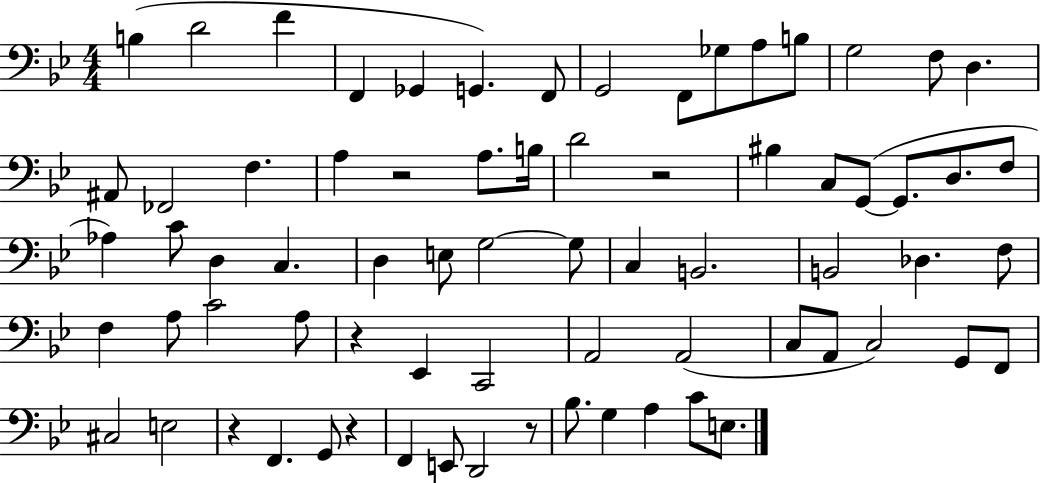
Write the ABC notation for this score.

X:1
T:
M:4/4
L:1/8
K:Bb clef=bass
(=B,2 D4 F2 | F,,2 _G,,2 =G,,3) F,, | G,,4 F,, _G, A, =B, | G,4 F, D,3 |
^A,, _F,,4 =F,3 | A,2 z4 A,3/2 =B,/2 | D4 z4 | ^B,2 C, (G,,- G,,3/2 D,3/2 F, |
_A,2) C D,2 C,3 | D,2 =E, G,4- G, | C,2 =B,,6 | =B,,4 _D,3 F, |
F,2 A, C4 A, | z2 E,,2 C,,4 | A,,4 (A,,4 | C, A,, C,4) G,, F,, |
^C,4 =E,4 | z2 F,,3 G,, z2 | F,,2 =E,, D,,4 z | B,3/2 G,2 A,2 C =E,3/2 |]